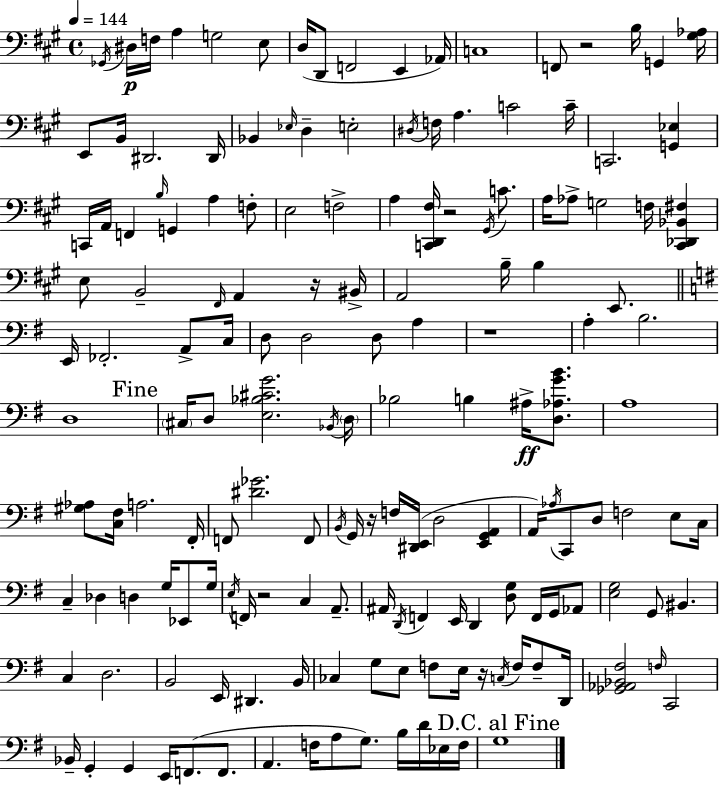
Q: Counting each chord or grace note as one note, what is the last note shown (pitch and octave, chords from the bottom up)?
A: G3